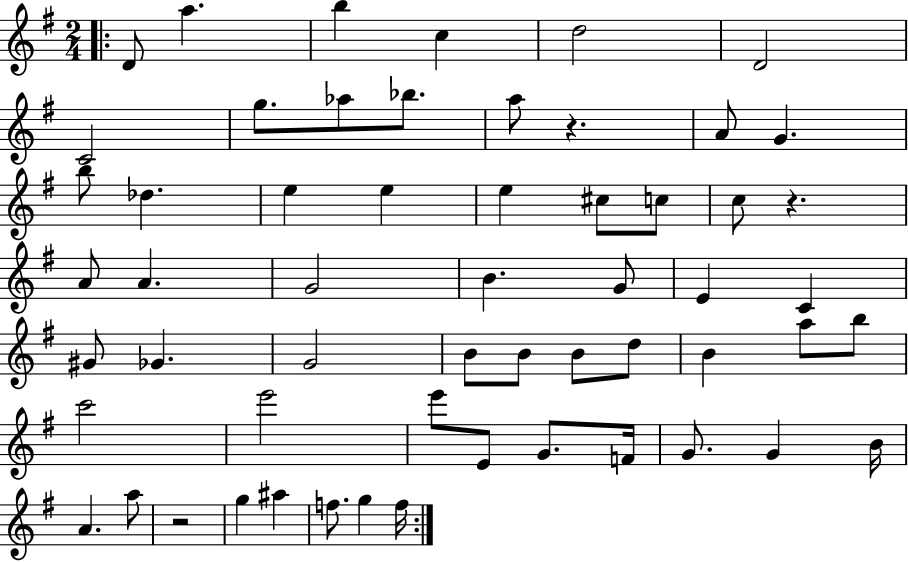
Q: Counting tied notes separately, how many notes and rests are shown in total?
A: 57